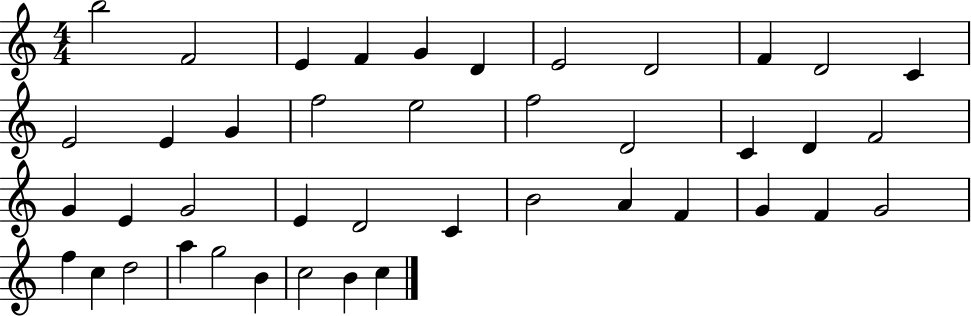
{
  \clef treble
  \numericTimeSignature
  \time 4/4
  \key c \major
  b''2 f'2 | e'4 f'4 g'4 d'4 | e'2 d'2 | f'4 d'2 c'4 | \break e'2 e'4 g'4 | f''2 e''2 | f''2 d'2 | c'4 d'4 f'2 | \break g'4 e'4 g'2 | e'4 d'2 c'4 | b'2 a'4 f'4 | g'4 f'4 g'2 | \break f''4 c''4 d''2 | a''4 g''2 b'4 | c''2 b'4 c''4 | \bar "|."
}